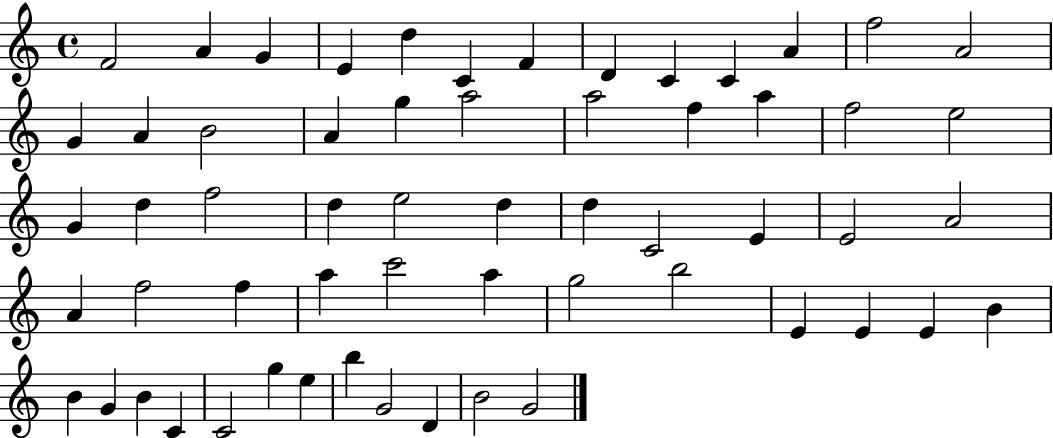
X:1
T:
M:C
L:1/8
K:C
F4 A2 G2 | E2 d2 C2 F2 | D2 C2 C2 A2 | f4 A4 |
G2 A2 B4 | A2 g2 a4 | a4 f2 a2 | f4 e4 |
G2 d2 f4 | d2 e4 d2 | d2 C4 E2 | E4 A4 |
A2 f4 f2 | a2 c'4 a2 | g4 b4 | E2 E2 E2 B2 |
B2 G2 B2 C2 | C4 g2 e2 | b2 G4 D2 | B4 G4 |]